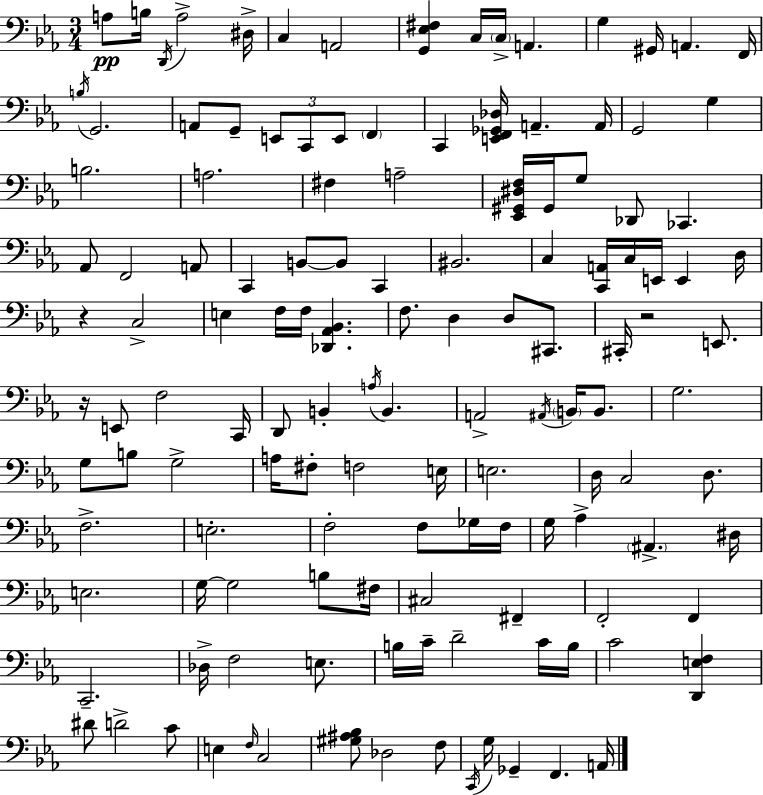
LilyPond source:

{
  \clef bass
  \numericTimeSignature
  \time 3/4
  \key ees \major
  a8\pp b16 \acciaccatura { d,16 } a2-> dis16-> | c4 a,2 | <g, ees fis>4 c16 \parenthesize c16-> a,4. | g4 gis,16 a,4. f,16 | \break \acciaccatura { b16 } g,2. | a,8 g,8-- \tuplet 3/2 { e,8 c,8 e,8 } \parenthesize f,4 | c,4 <e, f, ges, des>16 a,4.-- a,16 | g,2 g4 | \break b2. | a2. | fis4 a2-- | <ees, gis, dis f>16 gis,16 g8 des,8 ces,4. | \break aes,8 f,2 a,8 | c,4 b,8~ b,8 c,4 | bis,2. | c4 <c, a,>16 c16 e,16 e,4 d16 | \break r4 c2-> | e4 f16 f16 <des, aes, bes,>4. | f8. d4 d8 cis,8. | cis,16-. r2 e,8. | \break r16 e,8 f2 c,16 | d,8 b,4-. \acciaccatura { a16 } b,4. | a,2-> \acciaccatura { ais,16 } \parenthesize b,16 b,8. | g2. | \break g8 b8 g2-> | a16 fis8-. f2 e16 | e2. | d16 c2 d8. | \break f2.-> | e2.-. | f2-. f8 ges16 f16 | g16 aes4-> \parenthesize ais,4.-> dis16 | \break e2. | g16~ g2 b8 fis16 | cis2 fis,4-- | f,2-. f,4 | \break c,2.-- | des16-> f2 e8. | b16 c'16-- d'2-- c'16 b16 | c'2 <d, e f>4 | \break dis'8 d'2-> c'8 | e4 \grace { f16 } c2 | <gis ais bes>8 des2 f8 | \acciaccatura { c,16 } g16 ges,4-- f,4. a,16 | \break \bar "|."
}